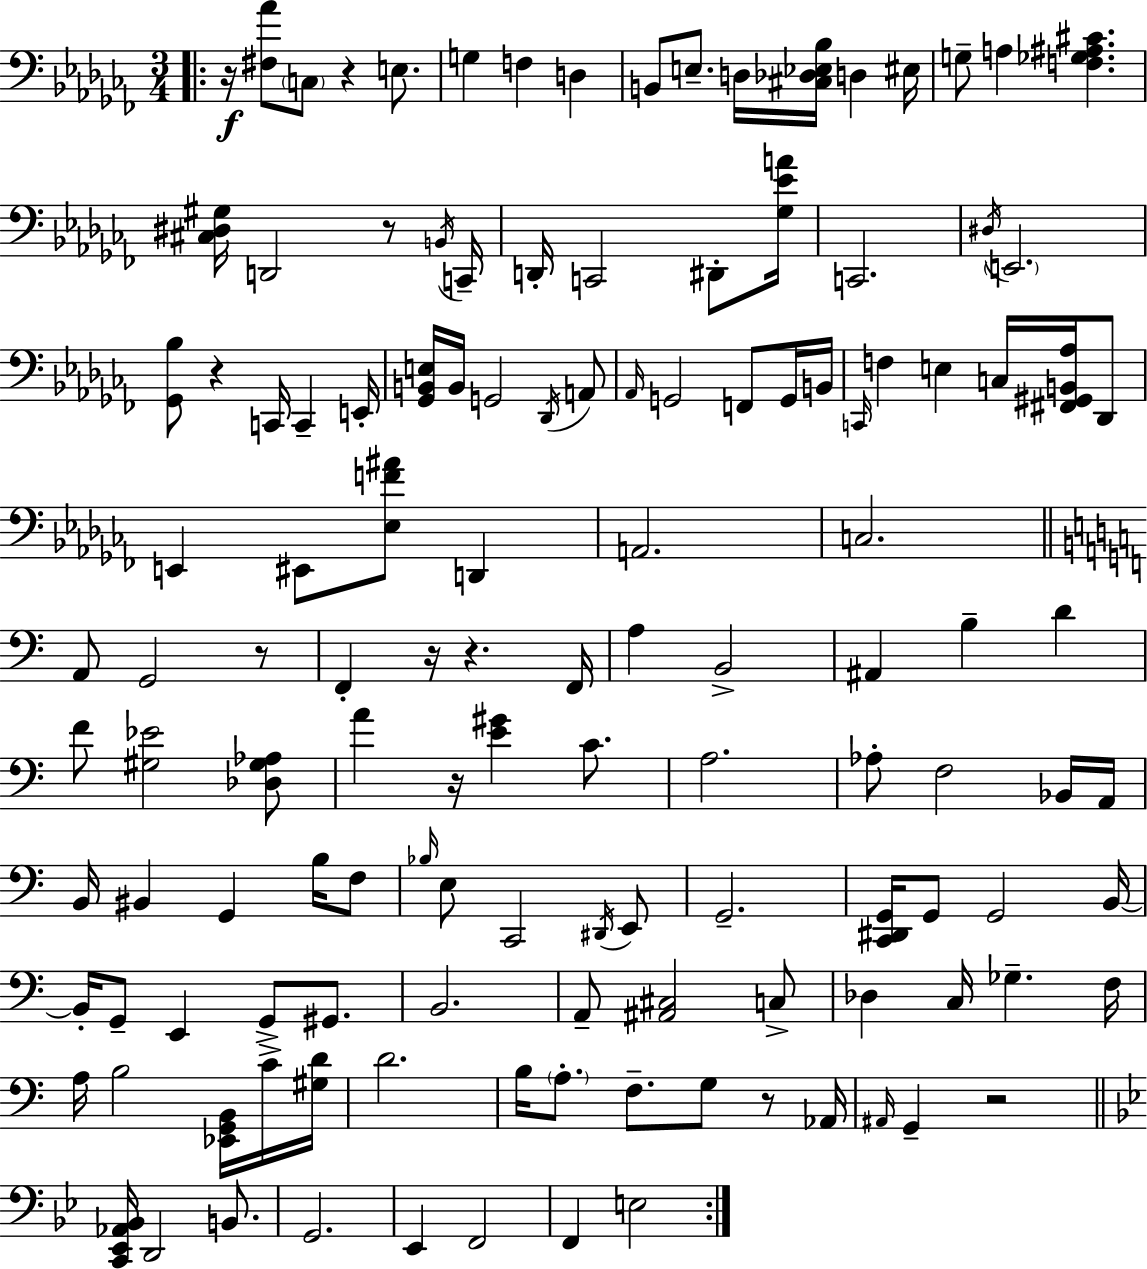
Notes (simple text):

R/s [F#3,Ab4]/e C3/e R/q E3/e. G3/q F3/q D3/q B2/e E3/e. D3/s [C#3,Db3,Eb3,Bb3]/s D3/q E#3/s G3/e A3/q [F3,Gb3,A#3,C#4]/q. [C#3,D#3,G#3]/s D2/h R/e {B2/s} C2/s D2/s C2/h D#2/e [Gb3,Eb4,A4]/s C2/h. {D#3/s} E2/h. [Gb2,Bb3]/e R/q C2/s C2/q E2/s [Gb2,B2,E3]/s B2/s G2/h {Db2/s} A2/e {Ab2/s} G2/h F2/e G2/s B2/s {C2/s} F3/q E3/q C3/s [F#2,G#2,B2,Ab3]/s Db2/e E2/q E#2/e [Eb3,F4,A#4]/e D2/q A2/h. C3/h. A2/e G2/h R/e F2/q R/s R/q. F2/s A3/q B2/h A#2/q B3/q D4/q F4/e [G#3,Eb4]/h [Db3,G#3,Ab3]/e A4/q R/s [E4,G#4]/q C4/e. A3/h. Ab3/e F3/h Bb2/s A2/s B2/s B#2/q G2/q B3/s F3/e {Bb3/s} E3/e C2/h {D#2/s} E2/e G2/h. [C2,D#2,G2]/s G2/e G2/h B2/s B2/s G2/e E2/q G2/e G#2/e. B2/h. A2/e [A#2,C#3]/h C3/e Db3/q C3/s Gb3/q. F3/s A3/s B3/h [Eb2,G2,B2]/s C4/s [G#3,D4]/s D4/h. B3/s A3/e. F3/e. G3/e R/e Ab2/s {A#2/s} G2/q R/h [C2,Eb2,Ab2,Bb2]/s D2/h B2/e. G2/h. Eb2/q F2/h F2/q E3/h